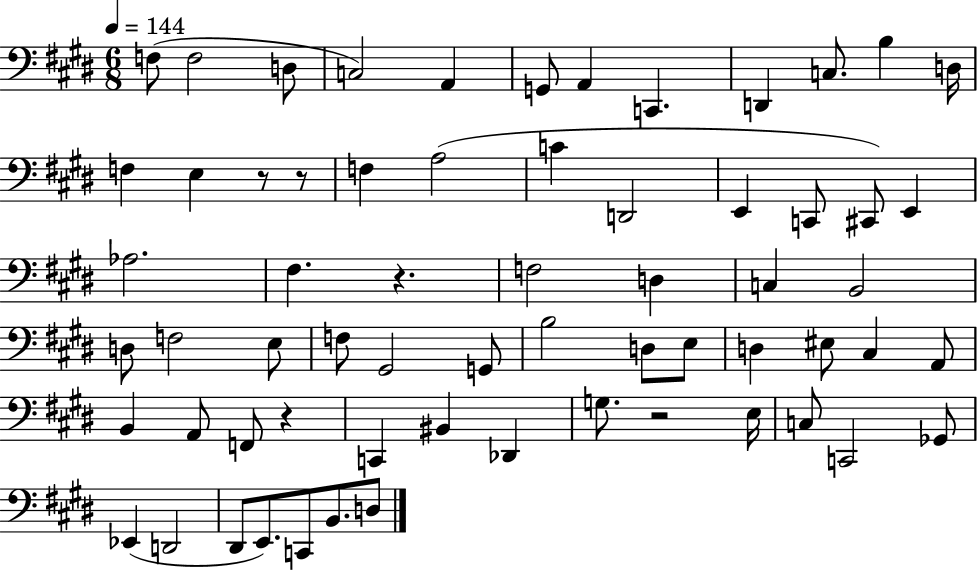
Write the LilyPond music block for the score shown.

{
  \clef bass
  \numericTimeSignature
  \time 6/8
  \key e \major
  \tempo 4 = 144
  f8( f2 d8 | c2) a,4 | g,8 a,4 c,4. | d,4 c8. b4 d16 | \break f4 e4 r8 r8 | f4 a2( | c'4 d,2 | e,4 c,8 cis,8) e,4 | \break aes2. | fis4. r4. | f2 d4 | c4 b,2 | \break d8 f2 e8 | f8 gis,2 g,8 | b2 d8 e8 | d4 eis8 cis4 a,8 | \break b,4 a,8 f,8 r4 | c,4 bis,4 des,4 | g8. r2 e16 | c8 c,2 ges,8 | \break ees,4( d,2 | dis,8 e,8.) c,8 b,8. d8 | \bar "|."
}